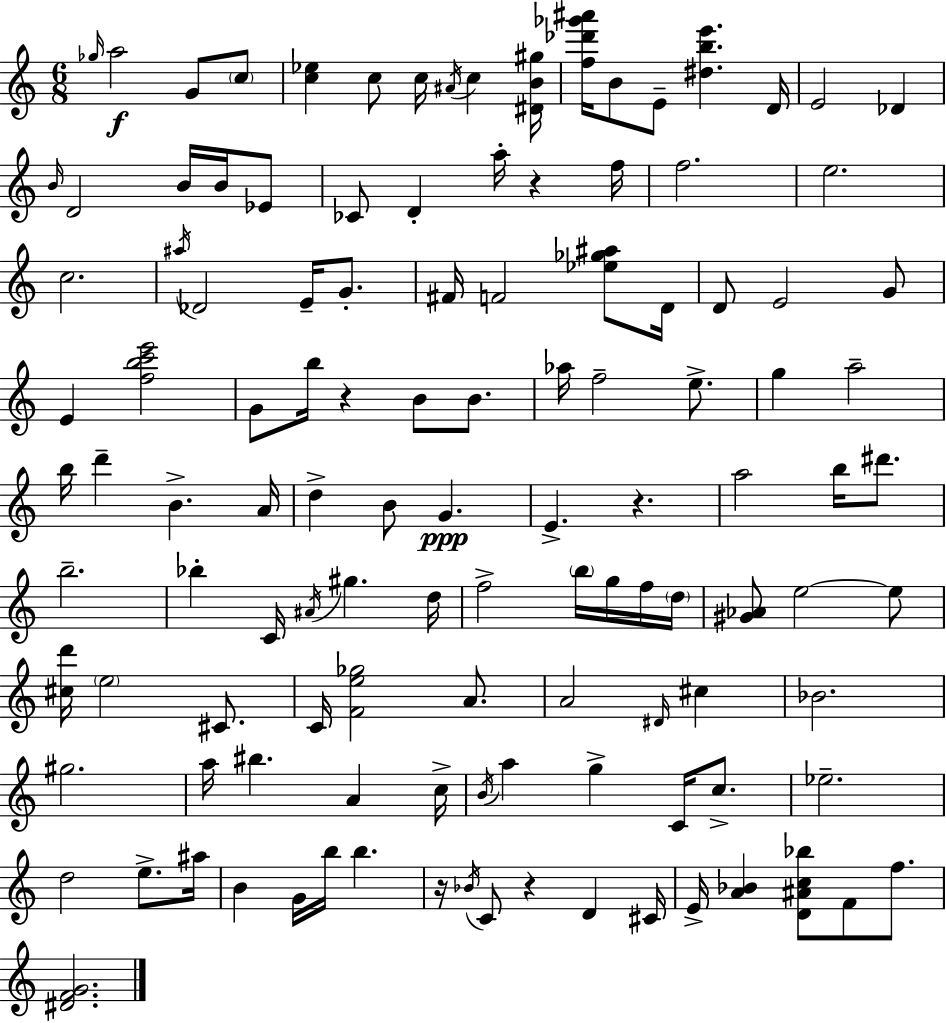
{Gb5/s} A5/h G4/e C5/e [C5,Eb5]/q C5/e C5/s {A#4/s} C5/q [D#4,B4,G#5]/s [F5,Db6,Gb6,A#6]/s B4/e E4/e [D#5,B5,E6]/q. D4/s E4/h Db4/q {B4/s} D4/h B4/s B4/s Eb4/e Cb4/e D4/q A5/s R/q F5/s F5/h. E5/h. C5/h. {A#5/s} Db4/h E4/s G4/e. F#4/s F4/h [Eb5,Gb5,A#5]/e D4/s D4/e E4/h G4/e E4/q [F5,B5,C6,E6]/h G4/e B5/s R/q B4/e B4/e. Ab5/s F5/h E5/e. G5/q A5/h B5/s D6/q B4/q. A4/s D5/q B4/e G4/q. E4/q. R/q. A5/h B5/s D#6/e. B5/h. Bb5/q C4/s {A#4/s} G#5/q. D5/s F5/h B5/s G5/s F5/s D5/s [G#4,Ab4]/e E5/h E5/e [C#5,D6]/s E5/h C#4/e. C4/s [F4,E5,Gb5]/h A4/e. A4/h {D#4/s} C#5/q Bb4/h. G#5/h. A5/s B#5/q. A4/q C5/s {B4/s} A5/q G5/q C4/s C5/e. Eb5/h. D5/h E5/e. A#5/s B4/q G4/s B5/s B5/q. R/s {Bb4/s} C4/e R/q D4/q C#4/s E4/s [A4,Bb4]/q [D4,A#4,C5,Bb5]/e F4/e F5/e. [D#4,F4,G4]/h.